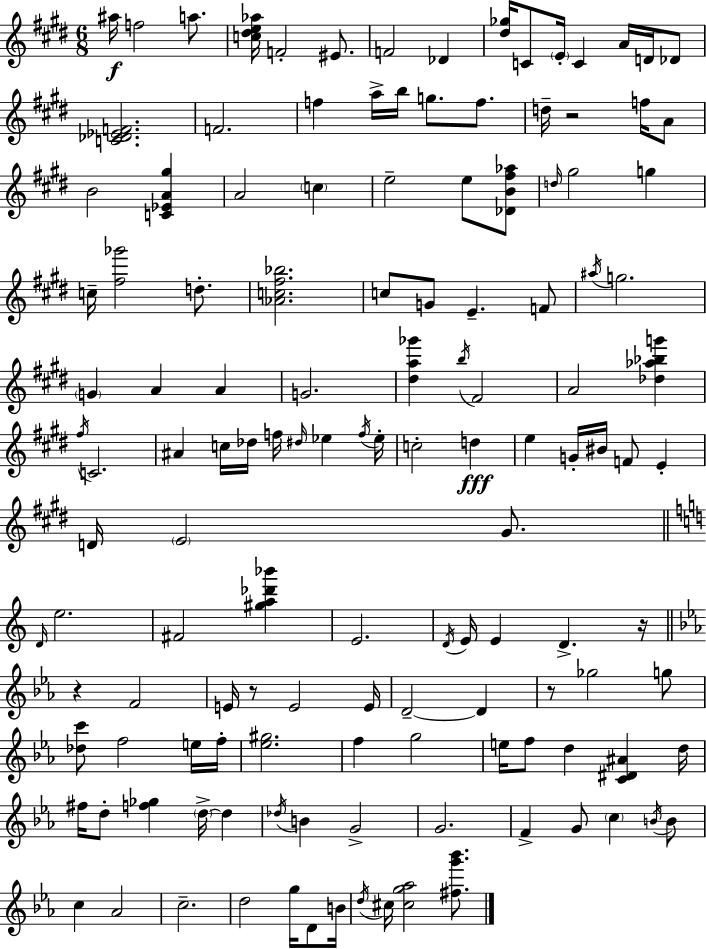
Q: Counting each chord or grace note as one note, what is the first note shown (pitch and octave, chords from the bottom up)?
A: A#5